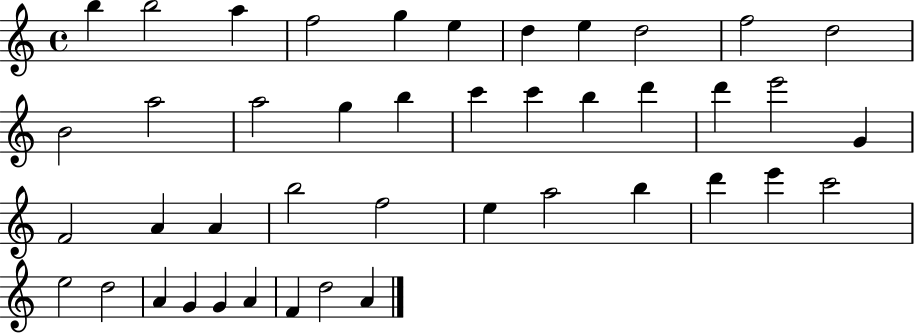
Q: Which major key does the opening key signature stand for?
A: C major